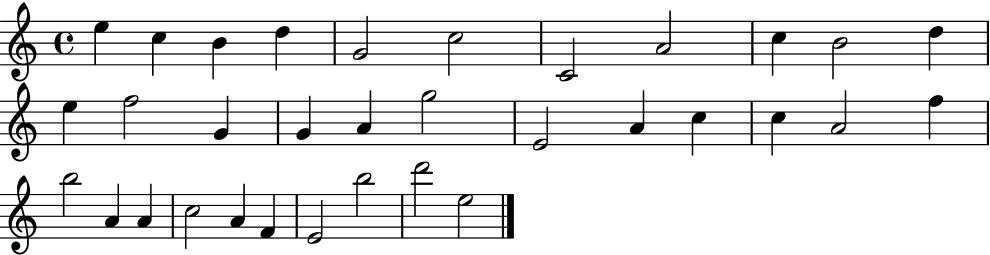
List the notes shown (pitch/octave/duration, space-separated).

E5/q C5/q B4/q D5/q G4/h C5/h C4/h A4/h C5/q B4/h D5/q E5/q F5/h G4/q G4/q A4/q G5/h E4/h A4/q C5/q C5/q A4/h F5/q B5/h A4/q A4/q C5/h A4/q F4/q E4/h B5/h D6/h E5/h